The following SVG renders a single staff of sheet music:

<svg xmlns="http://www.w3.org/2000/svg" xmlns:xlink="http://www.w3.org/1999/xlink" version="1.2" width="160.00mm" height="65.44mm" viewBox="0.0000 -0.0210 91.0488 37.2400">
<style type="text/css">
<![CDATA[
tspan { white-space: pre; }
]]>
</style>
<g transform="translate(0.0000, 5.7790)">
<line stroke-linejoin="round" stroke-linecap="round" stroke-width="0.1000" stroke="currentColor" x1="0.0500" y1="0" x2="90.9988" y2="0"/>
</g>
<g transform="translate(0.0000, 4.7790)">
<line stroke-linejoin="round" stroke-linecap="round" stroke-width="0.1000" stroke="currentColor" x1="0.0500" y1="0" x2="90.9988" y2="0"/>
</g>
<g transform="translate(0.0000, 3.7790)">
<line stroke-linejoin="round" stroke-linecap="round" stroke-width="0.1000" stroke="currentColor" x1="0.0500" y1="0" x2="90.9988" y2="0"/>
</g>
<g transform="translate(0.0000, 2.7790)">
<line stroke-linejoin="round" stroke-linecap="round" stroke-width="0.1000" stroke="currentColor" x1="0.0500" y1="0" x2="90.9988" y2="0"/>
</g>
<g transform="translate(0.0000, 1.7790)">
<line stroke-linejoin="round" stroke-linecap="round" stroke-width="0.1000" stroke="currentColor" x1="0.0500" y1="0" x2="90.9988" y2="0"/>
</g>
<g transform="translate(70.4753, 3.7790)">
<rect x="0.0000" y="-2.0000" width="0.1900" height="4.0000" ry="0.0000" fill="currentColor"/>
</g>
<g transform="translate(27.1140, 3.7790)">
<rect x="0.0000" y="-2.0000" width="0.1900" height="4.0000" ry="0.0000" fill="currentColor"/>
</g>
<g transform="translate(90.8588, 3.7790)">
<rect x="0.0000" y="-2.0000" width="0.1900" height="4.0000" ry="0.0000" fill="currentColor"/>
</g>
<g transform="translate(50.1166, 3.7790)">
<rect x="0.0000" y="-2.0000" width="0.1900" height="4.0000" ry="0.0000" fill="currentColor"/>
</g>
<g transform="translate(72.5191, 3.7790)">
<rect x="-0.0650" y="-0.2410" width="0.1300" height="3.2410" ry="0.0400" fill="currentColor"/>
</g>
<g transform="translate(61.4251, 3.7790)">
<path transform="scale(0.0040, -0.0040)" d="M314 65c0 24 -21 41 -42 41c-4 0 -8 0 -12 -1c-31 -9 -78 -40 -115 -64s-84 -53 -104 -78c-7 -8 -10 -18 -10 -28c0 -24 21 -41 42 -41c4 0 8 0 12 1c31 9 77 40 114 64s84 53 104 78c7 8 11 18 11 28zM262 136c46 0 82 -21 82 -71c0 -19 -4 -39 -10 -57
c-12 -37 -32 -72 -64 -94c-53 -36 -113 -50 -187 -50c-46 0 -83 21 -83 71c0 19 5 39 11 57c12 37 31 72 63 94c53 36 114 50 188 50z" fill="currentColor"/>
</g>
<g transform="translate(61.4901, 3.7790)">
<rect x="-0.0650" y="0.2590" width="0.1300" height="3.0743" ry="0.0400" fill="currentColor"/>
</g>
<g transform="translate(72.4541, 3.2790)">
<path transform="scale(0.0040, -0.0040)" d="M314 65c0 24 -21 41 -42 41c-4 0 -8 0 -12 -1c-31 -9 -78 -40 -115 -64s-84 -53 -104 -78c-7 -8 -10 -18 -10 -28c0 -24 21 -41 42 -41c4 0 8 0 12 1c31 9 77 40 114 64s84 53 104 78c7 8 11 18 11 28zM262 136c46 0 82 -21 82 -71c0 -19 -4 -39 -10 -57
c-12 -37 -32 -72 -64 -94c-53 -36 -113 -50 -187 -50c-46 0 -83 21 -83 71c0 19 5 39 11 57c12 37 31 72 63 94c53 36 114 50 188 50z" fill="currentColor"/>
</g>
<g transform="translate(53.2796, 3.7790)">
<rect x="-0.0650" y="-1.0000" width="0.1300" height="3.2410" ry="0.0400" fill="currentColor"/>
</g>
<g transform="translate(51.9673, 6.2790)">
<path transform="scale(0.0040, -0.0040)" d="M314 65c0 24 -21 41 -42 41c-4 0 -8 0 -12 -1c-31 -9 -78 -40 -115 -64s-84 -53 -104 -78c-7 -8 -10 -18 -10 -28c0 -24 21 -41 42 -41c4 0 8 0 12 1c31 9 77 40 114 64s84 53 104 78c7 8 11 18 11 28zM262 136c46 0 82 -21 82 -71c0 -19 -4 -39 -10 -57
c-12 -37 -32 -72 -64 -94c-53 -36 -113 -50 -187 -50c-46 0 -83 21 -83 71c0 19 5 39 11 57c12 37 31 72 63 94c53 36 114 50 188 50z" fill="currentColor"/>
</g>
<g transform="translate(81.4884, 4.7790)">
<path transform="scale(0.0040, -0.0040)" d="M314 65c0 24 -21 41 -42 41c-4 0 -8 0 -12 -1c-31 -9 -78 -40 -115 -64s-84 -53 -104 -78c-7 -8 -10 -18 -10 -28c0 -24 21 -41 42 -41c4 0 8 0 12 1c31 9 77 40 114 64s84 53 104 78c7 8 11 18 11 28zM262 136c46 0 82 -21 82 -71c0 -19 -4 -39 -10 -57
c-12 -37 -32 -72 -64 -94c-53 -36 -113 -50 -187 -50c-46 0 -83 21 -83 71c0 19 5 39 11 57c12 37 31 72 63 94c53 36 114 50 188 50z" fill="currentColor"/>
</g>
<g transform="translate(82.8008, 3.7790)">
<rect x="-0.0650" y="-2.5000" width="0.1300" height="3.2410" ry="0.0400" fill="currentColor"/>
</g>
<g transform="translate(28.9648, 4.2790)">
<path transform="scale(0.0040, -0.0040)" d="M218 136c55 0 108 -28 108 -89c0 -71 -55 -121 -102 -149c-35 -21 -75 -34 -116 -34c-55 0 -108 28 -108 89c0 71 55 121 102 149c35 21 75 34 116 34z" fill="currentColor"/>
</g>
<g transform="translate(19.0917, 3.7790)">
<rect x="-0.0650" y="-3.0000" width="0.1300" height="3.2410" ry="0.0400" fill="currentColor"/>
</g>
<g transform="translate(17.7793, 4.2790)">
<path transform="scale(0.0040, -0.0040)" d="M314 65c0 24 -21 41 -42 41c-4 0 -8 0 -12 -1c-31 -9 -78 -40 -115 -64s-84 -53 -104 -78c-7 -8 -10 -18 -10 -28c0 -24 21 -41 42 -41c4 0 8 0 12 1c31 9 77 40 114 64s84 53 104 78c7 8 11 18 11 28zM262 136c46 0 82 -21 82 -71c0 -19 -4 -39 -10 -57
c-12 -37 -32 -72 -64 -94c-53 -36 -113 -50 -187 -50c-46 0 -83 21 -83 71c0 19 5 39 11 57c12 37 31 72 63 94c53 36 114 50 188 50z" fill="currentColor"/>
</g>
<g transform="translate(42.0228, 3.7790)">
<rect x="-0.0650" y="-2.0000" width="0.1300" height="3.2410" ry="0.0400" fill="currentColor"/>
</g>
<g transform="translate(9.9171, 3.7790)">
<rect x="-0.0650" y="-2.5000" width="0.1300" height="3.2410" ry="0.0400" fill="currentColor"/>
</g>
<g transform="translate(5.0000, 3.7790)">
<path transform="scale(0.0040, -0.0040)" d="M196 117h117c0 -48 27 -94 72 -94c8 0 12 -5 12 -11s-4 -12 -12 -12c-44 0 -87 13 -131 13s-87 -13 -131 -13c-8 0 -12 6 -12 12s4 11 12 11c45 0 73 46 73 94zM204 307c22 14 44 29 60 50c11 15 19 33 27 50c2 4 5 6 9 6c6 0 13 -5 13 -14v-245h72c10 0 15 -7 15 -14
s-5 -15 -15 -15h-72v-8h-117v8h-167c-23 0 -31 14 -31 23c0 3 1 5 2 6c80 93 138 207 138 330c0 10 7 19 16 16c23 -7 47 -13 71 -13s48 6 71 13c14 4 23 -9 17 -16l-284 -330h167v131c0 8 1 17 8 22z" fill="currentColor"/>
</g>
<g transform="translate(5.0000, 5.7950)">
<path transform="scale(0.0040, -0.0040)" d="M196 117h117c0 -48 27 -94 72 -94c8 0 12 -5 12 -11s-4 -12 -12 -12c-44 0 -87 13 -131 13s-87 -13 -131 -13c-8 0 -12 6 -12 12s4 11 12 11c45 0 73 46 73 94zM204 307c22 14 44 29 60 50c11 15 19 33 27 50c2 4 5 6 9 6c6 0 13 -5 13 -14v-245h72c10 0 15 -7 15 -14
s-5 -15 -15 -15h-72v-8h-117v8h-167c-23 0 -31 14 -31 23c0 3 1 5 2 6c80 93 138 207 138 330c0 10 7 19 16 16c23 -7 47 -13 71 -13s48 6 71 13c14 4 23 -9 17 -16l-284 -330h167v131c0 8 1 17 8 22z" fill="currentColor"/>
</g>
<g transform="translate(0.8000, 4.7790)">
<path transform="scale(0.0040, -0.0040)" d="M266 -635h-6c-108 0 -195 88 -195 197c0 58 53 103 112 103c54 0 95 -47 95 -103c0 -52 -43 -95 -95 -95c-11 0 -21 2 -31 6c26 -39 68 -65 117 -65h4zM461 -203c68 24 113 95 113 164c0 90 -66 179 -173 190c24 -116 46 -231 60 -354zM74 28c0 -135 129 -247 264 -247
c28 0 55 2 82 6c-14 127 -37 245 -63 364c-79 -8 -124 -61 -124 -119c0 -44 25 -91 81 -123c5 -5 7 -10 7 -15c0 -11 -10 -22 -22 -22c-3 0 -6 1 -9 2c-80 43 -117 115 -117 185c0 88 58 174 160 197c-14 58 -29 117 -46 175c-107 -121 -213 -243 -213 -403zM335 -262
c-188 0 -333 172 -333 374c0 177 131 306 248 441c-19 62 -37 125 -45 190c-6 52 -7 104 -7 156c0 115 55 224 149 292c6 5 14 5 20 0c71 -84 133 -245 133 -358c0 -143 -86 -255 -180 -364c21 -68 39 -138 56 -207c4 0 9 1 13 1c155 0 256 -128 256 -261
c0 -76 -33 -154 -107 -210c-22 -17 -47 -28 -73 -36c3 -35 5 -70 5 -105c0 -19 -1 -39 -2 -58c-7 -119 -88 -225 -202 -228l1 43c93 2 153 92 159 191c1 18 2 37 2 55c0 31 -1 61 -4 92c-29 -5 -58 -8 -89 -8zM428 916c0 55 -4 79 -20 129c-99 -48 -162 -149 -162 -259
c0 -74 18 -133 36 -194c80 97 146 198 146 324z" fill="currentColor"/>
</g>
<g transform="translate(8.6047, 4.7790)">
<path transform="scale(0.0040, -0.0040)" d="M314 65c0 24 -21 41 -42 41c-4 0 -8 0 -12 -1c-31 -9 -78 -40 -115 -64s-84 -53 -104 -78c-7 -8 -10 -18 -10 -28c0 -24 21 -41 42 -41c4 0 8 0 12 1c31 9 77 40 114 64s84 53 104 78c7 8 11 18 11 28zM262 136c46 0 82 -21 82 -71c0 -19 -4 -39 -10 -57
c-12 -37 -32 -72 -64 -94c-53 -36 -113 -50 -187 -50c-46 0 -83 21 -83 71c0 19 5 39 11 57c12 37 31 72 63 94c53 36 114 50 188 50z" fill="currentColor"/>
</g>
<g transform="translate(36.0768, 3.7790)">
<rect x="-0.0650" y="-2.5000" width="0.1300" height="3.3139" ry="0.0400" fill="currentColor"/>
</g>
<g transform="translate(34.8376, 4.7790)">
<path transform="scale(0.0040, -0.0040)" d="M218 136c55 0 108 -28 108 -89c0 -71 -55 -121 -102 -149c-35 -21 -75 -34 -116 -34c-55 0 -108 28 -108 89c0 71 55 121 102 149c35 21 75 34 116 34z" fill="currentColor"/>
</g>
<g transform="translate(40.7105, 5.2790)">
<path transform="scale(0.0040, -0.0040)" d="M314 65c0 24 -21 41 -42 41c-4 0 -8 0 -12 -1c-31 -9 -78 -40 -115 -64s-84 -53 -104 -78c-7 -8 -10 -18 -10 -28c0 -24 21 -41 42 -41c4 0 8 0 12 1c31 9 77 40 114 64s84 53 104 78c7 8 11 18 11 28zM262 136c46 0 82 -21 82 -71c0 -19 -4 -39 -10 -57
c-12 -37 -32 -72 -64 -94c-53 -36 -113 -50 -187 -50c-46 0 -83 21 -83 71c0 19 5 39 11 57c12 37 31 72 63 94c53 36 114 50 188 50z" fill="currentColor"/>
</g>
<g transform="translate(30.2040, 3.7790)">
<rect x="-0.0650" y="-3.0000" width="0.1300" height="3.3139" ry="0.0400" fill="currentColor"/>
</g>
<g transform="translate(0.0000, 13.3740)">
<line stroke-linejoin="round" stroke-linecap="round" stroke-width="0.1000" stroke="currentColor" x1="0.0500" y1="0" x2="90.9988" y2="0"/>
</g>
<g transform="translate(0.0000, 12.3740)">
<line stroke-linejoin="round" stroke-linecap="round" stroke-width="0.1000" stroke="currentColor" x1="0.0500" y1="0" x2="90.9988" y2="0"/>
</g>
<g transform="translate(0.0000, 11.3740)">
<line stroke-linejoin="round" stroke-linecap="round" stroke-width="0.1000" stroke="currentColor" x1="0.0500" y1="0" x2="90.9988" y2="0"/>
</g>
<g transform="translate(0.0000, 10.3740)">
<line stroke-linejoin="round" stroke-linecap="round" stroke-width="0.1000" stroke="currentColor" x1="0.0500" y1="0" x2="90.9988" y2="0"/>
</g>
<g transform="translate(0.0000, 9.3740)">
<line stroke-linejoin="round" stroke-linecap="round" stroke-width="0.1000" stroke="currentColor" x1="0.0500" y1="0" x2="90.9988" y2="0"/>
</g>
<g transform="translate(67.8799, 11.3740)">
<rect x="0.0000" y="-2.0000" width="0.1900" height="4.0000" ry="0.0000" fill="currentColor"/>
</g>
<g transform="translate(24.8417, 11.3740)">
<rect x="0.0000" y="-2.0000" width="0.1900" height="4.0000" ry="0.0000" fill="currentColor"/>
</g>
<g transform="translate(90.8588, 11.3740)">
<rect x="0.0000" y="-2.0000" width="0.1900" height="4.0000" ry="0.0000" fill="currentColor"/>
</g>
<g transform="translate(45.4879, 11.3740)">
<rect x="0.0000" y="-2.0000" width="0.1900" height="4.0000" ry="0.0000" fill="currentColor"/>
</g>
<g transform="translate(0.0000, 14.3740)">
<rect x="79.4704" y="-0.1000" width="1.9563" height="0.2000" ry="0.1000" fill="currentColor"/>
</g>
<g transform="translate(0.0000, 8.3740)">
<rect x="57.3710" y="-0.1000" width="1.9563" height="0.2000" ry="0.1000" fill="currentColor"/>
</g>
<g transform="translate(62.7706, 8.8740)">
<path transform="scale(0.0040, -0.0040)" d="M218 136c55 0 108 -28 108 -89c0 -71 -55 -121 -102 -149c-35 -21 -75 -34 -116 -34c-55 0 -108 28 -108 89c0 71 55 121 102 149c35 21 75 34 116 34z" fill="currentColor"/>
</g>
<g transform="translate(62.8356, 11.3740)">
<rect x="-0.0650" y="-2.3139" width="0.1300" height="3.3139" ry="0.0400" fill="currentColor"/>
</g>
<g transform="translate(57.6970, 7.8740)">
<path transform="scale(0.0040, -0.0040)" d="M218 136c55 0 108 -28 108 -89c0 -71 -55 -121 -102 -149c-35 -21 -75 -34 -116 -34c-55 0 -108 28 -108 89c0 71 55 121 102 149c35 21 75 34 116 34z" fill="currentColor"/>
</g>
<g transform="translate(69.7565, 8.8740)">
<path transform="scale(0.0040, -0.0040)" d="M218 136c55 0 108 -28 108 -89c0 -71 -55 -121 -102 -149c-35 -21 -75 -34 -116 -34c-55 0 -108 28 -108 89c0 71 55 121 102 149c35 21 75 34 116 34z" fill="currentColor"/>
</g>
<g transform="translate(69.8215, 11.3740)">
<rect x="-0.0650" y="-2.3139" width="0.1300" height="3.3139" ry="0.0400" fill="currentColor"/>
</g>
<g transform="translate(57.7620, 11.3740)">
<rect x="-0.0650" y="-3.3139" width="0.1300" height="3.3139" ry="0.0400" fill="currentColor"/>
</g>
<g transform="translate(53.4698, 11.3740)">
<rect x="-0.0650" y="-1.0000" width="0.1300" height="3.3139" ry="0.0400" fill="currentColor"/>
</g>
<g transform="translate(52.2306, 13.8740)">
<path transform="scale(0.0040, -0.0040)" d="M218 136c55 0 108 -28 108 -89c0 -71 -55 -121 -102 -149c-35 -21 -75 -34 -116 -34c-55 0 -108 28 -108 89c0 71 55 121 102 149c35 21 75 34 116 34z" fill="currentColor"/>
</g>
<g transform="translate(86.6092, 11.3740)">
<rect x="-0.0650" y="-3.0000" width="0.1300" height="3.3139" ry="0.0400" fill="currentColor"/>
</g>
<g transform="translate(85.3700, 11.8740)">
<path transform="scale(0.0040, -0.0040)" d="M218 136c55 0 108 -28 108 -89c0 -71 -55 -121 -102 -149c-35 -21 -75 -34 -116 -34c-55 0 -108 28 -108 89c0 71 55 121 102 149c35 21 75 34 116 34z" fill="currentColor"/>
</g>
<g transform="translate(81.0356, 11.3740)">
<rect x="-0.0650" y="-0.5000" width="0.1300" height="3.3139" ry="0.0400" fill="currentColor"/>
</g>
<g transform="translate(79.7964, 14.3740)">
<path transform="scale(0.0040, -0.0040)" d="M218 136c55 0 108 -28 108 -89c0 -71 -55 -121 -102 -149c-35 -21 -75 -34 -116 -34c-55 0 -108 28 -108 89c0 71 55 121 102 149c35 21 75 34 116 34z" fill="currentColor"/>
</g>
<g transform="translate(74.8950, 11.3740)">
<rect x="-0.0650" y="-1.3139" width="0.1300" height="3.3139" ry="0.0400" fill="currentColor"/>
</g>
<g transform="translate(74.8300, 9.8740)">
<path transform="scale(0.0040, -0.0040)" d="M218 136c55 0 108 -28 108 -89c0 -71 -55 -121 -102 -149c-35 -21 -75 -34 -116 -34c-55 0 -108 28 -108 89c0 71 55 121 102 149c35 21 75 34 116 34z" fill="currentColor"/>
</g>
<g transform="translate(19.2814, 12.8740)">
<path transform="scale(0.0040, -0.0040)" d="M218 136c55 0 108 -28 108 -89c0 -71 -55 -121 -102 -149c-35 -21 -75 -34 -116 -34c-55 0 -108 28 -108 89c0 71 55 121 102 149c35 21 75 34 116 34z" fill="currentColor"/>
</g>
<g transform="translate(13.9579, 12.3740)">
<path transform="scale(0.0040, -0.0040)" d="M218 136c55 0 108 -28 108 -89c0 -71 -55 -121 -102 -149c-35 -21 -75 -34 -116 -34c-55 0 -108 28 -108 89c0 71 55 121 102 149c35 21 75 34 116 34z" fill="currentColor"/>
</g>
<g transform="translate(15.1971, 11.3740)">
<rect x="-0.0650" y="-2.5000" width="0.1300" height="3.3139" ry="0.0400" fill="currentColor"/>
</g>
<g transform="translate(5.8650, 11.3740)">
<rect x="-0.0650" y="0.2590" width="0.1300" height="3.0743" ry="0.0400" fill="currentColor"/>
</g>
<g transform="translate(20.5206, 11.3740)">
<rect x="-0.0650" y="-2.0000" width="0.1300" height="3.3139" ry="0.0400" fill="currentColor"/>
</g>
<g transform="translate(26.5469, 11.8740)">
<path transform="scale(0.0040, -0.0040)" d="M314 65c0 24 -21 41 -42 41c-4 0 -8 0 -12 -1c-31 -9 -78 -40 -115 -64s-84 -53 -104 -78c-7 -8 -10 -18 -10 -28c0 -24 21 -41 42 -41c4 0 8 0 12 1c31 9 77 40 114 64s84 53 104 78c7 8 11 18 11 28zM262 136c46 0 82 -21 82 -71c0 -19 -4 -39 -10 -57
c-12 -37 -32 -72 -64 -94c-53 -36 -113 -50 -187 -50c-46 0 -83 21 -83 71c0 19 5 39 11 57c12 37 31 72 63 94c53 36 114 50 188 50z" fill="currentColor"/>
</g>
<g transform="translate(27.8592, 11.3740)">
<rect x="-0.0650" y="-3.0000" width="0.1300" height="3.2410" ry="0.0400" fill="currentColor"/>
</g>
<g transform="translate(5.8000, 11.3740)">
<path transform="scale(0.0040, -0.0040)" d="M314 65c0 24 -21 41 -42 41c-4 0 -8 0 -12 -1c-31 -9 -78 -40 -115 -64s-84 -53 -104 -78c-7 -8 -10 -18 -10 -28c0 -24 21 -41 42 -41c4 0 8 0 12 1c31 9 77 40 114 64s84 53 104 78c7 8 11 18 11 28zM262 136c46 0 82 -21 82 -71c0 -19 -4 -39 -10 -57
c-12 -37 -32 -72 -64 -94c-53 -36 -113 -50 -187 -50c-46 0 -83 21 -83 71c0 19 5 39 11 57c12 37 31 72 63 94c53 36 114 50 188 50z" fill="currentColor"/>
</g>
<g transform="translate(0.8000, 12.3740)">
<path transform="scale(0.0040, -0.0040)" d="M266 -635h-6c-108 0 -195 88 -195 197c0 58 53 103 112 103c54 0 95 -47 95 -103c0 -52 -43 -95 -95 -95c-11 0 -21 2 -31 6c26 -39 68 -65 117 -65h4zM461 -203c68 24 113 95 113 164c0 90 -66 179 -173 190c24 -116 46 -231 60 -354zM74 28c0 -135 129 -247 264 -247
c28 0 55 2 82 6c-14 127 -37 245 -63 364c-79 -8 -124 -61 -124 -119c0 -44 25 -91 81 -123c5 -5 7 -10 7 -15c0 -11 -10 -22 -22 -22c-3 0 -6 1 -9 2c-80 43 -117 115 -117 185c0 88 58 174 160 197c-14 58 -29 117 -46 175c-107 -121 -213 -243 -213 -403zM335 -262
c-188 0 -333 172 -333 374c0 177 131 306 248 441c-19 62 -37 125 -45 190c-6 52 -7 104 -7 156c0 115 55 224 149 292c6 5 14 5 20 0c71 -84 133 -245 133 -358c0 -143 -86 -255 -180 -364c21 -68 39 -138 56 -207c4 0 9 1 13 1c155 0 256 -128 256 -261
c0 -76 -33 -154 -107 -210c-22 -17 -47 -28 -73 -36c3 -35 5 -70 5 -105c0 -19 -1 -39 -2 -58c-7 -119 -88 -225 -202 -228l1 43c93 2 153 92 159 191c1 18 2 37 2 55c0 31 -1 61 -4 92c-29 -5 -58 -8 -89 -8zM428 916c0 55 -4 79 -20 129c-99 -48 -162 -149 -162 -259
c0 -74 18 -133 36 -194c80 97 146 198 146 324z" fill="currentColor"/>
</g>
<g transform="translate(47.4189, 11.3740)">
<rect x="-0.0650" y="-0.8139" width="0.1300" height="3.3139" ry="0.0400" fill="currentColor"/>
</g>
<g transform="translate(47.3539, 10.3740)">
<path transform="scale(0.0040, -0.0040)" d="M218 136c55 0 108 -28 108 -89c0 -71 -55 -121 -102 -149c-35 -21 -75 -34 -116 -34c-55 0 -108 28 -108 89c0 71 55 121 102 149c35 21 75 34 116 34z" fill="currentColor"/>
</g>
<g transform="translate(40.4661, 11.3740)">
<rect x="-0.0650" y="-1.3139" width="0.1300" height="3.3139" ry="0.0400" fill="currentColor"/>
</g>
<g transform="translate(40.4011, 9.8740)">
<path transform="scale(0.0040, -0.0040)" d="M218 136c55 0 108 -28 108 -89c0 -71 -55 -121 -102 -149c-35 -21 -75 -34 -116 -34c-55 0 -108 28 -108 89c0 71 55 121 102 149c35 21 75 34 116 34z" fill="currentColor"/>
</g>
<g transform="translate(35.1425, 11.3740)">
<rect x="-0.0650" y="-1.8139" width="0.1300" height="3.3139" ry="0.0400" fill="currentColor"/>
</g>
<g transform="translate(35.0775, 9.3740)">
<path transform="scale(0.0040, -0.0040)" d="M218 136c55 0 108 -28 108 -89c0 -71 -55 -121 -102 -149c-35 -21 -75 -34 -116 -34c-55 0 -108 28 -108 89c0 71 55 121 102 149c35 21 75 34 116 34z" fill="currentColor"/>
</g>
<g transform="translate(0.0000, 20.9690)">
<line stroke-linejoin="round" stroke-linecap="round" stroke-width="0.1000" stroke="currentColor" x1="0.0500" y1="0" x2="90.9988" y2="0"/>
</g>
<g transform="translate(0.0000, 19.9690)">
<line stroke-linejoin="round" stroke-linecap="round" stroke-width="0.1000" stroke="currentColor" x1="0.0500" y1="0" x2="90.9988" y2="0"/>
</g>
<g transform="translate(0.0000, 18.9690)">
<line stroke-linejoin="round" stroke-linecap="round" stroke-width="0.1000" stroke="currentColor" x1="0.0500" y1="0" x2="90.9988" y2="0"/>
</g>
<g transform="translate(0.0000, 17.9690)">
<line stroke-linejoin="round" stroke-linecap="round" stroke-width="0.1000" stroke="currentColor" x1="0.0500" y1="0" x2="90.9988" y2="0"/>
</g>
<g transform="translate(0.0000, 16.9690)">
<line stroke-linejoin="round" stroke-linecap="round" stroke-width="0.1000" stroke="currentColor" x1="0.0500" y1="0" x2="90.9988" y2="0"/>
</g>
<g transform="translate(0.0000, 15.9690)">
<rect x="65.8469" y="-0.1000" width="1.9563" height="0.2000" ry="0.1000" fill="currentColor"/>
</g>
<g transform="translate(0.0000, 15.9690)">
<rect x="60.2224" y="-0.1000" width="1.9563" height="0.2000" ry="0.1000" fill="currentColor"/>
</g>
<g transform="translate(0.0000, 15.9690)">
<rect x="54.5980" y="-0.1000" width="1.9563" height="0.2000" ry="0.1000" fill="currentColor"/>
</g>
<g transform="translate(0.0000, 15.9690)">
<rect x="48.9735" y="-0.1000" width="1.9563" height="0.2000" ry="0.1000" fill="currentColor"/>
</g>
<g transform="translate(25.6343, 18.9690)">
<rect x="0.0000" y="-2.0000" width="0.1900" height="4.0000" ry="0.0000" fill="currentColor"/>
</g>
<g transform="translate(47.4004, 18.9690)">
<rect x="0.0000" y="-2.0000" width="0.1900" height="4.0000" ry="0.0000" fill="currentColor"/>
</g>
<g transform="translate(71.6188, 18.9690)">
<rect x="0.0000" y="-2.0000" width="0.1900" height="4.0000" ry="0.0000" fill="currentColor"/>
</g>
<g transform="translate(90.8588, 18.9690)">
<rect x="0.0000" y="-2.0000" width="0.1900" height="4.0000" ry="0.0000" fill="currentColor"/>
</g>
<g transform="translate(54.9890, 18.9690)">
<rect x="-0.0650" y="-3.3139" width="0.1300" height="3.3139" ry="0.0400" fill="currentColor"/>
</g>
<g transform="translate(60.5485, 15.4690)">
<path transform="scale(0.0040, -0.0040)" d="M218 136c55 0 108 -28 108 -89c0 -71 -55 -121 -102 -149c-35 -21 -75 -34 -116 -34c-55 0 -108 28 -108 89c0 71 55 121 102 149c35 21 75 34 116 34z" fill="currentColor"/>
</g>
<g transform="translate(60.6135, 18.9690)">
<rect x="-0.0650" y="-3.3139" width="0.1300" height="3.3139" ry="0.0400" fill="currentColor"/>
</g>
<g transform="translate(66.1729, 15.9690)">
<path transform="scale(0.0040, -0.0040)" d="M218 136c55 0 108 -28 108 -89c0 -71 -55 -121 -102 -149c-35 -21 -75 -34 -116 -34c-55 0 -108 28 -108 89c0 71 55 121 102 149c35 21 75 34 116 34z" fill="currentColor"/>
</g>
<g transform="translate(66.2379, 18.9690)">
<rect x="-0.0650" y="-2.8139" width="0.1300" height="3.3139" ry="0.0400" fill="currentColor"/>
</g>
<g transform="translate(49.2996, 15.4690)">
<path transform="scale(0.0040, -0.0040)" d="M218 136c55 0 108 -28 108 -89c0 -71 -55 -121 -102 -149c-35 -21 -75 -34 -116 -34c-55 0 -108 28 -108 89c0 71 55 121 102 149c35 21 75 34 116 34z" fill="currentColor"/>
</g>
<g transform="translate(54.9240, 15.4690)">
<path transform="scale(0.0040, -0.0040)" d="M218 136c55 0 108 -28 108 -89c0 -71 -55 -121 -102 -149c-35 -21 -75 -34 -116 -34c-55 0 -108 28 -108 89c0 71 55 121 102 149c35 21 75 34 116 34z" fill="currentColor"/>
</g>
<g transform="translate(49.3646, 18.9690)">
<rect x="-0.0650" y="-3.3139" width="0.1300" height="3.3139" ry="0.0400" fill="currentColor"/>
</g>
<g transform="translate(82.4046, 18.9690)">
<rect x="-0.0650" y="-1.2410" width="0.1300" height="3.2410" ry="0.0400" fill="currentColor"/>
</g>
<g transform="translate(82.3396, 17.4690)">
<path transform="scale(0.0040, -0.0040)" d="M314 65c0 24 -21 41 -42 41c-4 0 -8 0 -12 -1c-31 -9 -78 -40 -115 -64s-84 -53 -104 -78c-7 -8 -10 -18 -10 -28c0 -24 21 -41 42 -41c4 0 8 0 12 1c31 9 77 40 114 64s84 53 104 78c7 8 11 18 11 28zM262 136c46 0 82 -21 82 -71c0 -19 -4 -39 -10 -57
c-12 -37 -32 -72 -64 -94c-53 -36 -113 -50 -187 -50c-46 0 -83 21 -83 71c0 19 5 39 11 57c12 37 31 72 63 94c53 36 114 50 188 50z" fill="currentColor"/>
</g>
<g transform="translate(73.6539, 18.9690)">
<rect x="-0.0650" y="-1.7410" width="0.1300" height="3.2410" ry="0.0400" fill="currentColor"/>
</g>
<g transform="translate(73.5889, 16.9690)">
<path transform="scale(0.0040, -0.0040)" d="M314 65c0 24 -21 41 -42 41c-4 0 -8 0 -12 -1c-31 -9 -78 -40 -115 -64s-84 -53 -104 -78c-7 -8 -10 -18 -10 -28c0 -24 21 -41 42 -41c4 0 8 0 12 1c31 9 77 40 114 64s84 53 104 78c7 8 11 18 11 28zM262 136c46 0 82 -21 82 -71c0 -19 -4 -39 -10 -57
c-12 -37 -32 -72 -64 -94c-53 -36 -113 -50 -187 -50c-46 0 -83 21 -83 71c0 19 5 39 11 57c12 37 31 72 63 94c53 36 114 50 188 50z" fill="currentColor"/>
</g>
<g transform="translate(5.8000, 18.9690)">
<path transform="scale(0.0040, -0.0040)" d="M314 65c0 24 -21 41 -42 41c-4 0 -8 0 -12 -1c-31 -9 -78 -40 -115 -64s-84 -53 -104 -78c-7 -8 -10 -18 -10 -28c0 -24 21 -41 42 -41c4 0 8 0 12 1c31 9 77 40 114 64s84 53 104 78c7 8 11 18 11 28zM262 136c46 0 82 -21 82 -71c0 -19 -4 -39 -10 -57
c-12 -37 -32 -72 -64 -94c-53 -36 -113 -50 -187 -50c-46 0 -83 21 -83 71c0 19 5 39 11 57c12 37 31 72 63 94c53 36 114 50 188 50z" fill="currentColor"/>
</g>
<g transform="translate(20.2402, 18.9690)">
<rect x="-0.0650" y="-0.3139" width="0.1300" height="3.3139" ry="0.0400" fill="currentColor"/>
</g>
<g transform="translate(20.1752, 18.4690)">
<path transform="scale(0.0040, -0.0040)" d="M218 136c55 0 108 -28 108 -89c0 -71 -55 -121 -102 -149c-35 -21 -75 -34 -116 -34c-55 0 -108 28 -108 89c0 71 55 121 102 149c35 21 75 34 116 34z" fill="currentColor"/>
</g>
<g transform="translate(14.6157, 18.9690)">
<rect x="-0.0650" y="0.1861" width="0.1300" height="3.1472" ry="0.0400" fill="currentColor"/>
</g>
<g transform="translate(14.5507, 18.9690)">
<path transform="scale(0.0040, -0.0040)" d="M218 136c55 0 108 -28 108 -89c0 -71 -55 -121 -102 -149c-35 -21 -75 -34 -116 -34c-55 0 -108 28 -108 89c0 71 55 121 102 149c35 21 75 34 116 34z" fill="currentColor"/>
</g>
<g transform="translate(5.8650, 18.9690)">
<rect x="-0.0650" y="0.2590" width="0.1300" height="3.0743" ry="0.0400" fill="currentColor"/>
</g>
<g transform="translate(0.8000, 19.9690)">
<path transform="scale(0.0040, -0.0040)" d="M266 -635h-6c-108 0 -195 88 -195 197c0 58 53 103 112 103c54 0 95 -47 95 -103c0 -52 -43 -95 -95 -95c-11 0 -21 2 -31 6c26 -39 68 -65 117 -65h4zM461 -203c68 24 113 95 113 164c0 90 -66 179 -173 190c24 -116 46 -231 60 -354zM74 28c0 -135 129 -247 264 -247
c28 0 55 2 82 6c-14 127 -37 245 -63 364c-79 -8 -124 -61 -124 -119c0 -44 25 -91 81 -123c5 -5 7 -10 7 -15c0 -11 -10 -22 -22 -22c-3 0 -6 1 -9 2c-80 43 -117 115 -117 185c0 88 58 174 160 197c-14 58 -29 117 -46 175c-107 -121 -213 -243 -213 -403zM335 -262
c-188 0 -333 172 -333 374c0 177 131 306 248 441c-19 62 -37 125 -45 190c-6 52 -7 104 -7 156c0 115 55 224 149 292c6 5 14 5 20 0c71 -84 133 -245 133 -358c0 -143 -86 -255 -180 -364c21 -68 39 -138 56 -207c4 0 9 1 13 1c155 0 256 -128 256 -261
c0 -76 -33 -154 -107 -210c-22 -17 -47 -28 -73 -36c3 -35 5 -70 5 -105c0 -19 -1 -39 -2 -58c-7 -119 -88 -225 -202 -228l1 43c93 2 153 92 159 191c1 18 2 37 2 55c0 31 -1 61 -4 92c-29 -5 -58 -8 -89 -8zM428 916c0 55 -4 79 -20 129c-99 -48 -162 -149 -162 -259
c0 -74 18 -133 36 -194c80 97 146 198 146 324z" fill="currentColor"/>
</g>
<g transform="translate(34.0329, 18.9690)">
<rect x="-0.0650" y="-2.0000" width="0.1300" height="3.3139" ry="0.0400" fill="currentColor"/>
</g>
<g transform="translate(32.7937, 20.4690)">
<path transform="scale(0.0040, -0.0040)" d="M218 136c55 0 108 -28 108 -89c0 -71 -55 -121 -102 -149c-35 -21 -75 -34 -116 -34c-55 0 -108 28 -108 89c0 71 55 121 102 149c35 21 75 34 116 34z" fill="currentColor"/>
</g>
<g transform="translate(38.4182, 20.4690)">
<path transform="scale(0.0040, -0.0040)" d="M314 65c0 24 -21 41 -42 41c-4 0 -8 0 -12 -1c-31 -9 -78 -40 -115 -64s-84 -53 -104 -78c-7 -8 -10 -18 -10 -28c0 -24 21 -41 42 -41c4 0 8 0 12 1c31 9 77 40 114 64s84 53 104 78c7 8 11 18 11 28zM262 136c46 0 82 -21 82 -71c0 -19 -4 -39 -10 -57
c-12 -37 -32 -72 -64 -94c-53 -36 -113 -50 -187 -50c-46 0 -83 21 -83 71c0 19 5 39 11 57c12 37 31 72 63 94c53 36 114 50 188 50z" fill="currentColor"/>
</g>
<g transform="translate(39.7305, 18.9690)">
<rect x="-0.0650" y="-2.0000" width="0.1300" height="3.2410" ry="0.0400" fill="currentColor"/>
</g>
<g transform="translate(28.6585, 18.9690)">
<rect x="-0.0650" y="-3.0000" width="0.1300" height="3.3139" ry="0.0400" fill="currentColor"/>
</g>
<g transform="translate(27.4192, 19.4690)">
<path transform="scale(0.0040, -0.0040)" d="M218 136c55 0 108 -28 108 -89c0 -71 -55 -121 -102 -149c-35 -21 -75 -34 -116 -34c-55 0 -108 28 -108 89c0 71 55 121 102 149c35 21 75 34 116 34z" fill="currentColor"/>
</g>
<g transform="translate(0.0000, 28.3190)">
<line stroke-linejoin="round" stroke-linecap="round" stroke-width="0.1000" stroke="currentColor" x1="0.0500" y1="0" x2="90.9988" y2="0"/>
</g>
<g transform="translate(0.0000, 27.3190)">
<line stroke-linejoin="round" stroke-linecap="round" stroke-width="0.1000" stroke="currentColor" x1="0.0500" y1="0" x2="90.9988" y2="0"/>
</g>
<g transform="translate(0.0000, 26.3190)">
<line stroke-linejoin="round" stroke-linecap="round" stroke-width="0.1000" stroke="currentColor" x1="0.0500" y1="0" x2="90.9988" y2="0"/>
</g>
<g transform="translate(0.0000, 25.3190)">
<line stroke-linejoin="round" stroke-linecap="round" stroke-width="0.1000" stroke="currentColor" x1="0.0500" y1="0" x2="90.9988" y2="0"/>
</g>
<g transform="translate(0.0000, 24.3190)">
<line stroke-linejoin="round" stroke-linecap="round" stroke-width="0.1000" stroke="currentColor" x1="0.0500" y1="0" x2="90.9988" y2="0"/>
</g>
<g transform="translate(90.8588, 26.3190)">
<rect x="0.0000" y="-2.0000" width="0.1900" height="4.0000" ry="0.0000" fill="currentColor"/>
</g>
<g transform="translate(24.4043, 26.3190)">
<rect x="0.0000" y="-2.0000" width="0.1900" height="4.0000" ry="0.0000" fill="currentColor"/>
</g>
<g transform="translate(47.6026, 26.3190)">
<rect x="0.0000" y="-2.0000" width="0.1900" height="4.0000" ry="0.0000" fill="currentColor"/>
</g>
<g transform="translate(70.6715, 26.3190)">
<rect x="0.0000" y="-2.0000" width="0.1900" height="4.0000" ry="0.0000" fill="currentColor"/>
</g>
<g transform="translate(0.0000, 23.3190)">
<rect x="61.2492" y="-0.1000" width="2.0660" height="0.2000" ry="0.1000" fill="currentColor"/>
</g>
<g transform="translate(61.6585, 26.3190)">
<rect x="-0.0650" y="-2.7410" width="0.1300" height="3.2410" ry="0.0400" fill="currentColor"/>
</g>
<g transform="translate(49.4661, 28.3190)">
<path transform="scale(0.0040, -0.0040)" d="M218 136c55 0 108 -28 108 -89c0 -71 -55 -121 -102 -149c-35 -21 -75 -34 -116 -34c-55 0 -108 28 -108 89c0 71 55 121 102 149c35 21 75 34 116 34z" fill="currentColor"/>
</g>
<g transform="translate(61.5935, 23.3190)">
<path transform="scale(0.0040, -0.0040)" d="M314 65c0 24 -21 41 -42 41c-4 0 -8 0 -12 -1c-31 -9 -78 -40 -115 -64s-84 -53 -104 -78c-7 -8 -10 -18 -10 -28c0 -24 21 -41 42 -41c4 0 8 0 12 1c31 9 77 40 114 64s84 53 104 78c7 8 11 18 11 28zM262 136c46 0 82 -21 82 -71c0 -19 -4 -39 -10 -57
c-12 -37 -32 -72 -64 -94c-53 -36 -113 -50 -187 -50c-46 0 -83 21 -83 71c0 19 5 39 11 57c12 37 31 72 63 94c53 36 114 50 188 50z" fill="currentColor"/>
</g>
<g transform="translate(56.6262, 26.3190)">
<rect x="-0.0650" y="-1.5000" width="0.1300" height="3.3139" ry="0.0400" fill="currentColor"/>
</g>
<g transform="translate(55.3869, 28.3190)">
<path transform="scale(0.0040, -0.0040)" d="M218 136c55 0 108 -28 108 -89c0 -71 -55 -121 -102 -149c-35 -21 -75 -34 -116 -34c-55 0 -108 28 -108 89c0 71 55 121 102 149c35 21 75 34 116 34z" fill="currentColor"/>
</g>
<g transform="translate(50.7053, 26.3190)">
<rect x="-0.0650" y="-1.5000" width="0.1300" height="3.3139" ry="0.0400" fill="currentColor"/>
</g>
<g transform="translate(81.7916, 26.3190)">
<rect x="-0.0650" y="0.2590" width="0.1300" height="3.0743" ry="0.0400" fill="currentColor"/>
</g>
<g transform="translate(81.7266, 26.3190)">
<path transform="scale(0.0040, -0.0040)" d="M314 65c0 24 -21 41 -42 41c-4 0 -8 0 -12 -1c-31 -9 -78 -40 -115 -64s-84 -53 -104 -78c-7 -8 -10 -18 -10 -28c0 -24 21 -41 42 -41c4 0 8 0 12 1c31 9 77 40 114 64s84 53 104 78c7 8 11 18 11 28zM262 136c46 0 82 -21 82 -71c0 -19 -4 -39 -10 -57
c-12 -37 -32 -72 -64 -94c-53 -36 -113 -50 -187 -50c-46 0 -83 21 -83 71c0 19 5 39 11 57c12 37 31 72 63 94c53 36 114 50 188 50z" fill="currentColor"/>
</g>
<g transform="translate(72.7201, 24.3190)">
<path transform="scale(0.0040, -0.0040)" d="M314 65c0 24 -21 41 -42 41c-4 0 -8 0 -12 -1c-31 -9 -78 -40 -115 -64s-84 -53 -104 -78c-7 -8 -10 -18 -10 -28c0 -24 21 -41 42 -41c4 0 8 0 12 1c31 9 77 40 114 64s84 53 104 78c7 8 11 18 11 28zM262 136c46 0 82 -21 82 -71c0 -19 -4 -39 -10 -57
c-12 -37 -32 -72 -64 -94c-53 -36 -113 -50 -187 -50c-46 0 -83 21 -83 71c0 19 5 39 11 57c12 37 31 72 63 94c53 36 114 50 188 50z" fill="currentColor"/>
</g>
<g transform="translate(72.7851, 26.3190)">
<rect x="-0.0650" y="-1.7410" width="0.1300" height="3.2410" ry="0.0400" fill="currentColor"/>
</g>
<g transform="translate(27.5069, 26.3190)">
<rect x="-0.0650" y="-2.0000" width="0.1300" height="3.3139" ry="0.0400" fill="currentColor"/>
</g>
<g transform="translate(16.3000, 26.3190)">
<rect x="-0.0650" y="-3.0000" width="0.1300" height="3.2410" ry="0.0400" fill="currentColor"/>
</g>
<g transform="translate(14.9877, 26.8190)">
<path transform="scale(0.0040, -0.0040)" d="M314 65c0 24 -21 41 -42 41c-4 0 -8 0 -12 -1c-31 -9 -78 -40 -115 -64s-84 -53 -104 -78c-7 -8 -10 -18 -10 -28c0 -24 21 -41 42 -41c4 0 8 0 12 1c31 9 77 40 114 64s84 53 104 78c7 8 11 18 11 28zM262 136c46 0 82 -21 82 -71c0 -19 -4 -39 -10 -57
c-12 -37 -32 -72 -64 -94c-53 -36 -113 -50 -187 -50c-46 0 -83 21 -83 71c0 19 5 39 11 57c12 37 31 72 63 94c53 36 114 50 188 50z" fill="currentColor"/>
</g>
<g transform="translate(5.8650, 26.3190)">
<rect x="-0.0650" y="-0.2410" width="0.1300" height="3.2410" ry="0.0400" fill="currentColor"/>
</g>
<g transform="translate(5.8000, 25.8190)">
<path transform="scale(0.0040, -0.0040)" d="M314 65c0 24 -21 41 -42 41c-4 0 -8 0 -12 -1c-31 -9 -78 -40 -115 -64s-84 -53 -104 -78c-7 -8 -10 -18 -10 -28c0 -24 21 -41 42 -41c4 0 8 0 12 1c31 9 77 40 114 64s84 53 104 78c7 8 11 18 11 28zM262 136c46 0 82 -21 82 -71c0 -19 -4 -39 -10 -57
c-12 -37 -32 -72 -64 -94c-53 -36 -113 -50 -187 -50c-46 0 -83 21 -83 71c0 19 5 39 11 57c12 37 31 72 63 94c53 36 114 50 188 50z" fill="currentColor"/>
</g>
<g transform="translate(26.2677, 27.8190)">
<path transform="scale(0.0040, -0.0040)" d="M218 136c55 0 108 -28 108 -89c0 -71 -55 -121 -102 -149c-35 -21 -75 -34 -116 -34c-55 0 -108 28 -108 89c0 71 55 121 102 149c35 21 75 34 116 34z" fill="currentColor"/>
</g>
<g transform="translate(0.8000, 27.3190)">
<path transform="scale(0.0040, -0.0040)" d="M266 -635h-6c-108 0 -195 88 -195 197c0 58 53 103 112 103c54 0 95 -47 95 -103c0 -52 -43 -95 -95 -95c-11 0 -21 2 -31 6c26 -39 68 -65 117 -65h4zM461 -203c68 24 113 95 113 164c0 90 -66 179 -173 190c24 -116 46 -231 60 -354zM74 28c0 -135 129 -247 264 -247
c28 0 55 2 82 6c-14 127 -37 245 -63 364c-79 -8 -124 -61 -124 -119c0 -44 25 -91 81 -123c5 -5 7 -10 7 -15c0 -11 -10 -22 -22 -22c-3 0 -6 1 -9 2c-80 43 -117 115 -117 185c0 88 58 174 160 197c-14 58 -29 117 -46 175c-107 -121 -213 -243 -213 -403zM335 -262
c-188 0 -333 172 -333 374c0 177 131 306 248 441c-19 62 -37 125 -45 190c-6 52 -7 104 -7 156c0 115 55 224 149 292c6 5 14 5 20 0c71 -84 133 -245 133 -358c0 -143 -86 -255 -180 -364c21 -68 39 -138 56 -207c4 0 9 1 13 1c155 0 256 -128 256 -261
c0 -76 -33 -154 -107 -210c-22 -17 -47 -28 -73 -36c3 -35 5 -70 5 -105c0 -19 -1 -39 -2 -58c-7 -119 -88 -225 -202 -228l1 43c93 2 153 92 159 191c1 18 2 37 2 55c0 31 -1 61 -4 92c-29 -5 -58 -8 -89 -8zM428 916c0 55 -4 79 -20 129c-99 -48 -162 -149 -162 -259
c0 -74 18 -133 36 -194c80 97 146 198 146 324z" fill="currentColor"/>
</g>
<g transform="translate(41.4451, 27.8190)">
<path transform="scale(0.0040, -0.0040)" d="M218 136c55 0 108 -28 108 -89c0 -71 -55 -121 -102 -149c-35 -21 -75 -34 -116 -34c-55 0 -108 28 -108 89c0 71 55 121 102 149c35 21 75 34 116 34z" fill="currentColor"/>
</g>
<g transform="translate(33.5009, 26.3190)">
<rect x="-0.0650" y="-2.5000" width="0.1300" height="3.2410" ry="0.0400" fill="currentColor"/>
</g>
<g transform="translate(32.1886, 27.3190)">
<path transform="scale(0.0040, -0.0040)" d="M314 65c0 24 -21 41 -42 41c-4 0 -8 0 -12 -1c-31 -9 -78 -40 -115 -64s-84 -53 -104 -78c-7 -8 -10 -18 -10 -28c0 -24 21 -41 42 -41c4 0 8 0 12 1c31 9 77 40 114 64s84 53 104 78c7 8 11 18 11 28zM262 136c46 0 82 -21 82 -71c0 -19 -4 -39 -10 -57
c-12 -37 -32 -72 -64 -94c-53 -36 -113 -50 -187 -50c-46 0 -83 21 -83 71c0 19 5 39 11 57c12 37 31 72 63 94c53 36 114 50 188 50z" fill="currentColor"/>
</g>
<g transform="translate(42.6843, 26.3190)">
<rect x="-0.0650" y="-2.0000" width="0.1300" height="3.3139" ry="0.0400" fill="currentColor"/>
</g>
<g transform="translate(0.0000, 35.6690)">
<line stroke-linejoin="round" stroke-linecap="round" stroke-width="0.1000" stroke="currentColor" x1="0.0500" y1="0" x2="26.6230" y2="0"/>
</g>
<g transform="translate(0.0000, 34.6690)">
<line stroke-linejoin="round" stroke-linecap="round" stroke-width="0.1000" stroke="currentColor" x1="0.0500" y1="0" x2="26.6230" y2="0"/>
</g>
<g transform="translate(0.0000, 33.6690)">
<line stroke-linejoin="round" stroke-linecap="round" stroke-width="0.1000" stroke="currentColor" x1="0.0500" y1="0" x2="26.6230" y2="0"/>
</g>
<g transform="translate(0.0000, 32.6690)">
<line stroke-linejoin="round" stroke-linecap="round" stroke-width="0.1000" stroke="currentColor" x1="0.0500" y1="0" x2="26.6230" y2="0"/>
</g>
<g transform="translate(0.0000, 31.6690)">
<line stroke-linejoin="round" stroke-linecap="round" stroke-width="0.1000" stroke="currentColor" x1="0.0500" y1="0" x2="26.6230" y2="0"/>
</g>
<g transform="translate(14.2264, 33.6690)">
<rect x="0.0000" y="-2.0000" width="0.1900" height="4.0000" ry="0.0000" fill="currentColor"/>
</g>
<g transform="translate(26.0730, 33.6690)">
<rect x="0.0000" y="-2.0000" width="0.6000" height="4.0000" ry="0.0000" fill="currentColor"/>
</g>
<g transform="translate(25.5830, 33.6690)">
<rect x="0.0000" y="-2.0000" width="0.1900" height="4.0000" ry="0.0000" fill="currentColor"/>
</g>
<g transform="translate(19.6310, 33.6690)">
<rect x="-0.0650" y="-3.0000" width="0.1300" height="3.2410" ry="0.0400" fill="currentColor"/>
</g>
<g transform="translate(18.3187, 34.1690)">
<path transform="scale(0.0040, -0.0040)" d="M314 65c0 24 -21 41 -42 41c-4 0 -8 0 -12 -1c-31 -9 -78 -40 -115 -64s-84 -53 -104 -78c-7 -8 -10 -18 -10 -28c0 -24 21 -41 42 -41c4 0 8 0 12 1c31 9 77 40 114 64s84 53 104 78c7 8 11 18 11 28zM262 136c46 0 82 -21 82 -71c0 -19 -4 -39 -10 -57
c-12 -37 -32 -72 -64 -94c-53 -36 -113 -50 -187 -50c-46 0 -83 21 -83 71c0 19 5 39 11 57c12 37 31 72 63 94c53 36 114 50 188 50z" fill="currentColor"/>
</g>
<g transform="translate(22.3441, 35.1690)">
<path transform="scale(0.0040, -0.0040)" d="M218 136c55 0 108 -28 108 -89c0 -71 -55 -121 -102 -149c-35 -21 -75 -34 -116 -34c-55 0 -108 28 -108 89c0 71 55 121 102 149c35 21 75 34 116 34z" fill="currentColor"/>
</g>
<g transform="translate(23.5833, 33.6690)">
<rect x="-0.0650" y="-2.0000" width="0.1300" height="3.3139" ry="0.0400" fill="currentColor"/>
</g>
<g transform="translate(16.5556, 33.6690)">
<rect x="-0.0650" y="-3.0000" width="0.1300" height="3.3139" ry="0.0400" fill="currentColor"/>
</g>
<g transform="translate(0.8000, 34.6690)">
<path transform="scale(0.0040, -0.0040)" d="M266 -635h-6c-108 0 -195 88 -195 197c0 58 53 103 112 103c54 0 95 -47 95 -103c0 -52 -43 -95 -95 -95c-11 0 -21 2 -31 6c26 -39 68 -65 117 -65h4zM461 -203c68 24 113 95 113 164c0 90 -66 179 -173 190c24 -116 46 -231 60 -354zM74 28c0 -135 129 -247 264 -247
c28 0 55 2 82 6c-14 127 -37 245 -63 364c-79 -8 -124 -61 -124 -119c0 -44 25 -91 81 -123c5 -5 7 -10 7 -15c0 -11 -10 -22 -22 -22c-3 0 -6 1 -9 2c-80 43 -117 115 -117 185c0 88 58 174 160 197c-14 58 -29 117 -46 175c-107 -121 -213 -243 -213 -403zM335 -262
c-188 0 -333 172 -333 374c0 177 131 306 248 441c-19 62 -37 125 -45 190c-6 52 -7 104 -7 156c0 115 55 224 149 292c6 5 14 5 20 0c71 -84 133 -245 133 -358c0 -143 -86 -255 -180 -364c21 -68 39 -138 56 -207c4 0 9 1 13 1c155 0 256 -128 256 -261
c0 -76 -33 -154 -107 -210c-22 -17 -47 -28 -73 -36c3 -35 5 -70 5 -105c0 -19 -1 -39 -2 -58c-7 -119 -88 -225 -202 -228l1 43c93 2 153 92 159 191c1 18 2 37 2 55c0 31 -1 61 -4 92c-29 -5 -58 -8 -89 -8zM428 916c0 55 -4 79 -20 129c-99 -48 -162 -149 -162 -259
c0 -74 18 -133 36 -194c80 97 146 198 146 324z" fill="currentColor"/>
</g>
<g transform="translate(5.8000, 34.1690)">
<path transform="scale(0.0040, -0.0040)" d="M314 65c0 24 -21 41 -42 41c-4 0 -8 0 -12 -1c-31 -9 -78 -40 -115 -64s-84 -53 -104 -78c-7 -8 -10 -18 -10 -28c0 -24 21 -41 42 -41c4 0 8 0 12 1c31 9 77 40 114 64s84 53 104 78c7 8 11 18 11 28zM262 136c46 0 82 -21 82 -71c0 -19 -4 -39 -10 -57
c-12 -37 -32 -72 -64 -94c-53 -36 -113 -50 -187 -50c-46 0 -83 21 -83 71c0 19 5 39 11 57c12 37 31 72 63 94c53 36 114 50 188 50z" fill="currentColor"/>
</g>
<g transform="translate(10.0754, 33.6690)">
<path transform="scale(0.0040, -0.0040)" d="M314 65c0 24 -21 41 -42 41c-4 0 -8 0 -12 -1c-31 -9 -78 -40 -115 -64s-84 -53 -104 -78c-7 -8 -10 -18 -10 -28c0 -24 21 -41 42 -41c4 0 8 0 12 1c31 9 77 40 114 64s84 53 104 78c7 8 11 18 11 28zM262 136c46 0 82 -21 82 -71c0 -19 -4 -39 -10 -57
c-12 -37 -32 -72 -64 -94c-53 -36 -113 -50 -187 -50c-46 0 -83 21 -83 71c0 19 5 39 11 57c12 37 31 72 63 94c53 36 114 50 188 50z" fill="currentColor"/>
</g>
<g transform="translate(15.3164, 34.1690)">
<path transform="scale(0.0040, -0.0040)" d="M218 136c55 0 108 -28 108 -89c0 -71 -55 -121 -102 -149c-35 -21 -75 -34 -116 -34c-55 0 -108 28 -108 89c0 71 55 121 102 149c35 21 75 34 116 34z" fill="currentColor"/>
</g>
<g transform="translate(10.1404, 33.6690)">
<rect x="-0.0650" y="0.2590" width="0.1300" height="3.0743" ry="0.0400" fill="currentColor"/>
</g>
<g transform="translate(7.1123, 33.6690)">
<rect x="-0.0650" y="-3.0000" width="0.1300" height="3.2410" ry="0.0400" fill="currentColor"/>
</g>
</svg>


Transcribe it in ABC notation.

X:1
T:
M:4/4
L:1/8
K:C
G4 A4 | A2 G2 F4 | D4 B4 | c4 G4 |
B4 G2 F2 | A4 f2 e2 | d2 D2 b2 g2 | g2 e2 C2 A2 |
B4 B2 c2 | A2 F2 F4 | b2 b2 b2 a2 | f4 e4 |
c4 A4 | F2 G4 F2 | E2 E2 a4 | f4 B4 |
A4 B4 | A2 A4 F2 |]